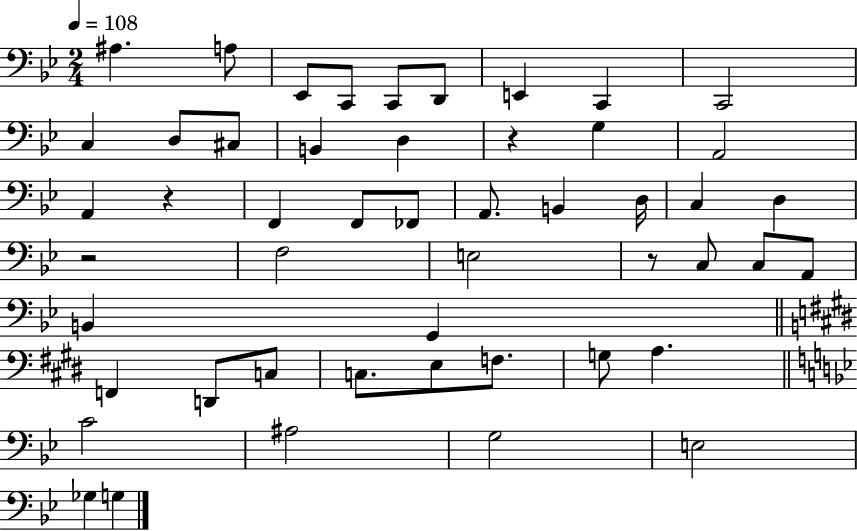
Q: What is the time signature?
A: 2/4